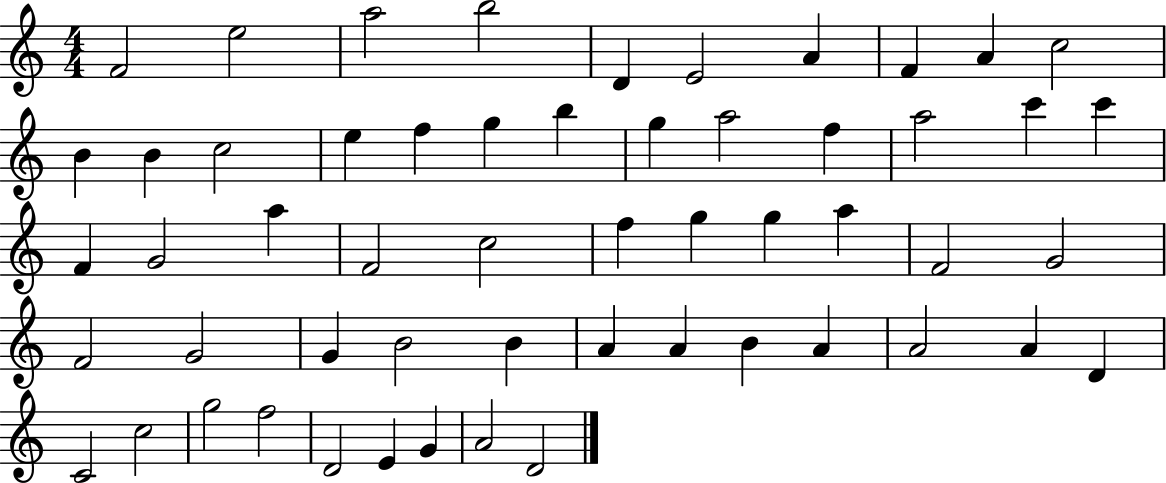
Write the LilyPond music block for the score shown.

{
  \clef treble
  \numericTimeSignature
  \time 4/4
  \key c \major
  f'2 e''2 | a''2 b''2 | d'4 e'2 a'4 | f'4 a'4 c''2 | \break b'4 b'4 c''2 | e''4 f''4 g''4 b''4 | g''4 a''2 f''4 | a''2 c'''4 c'''4 | \break f'4 g'2 a''4 | f'2 c''2 | f''4 g''4 g''4 a''4 | f'2 g'2 | \break f'2 g'2 | g'4 b'2 b'4 | a'4 a'4 b'4 a'4 | a'2 a'4 d'4 | \break c'2 c''2 | g''2 f''2 | d'2 e'4 g'4 | a'2 d'2 | \break \bar "|."
}